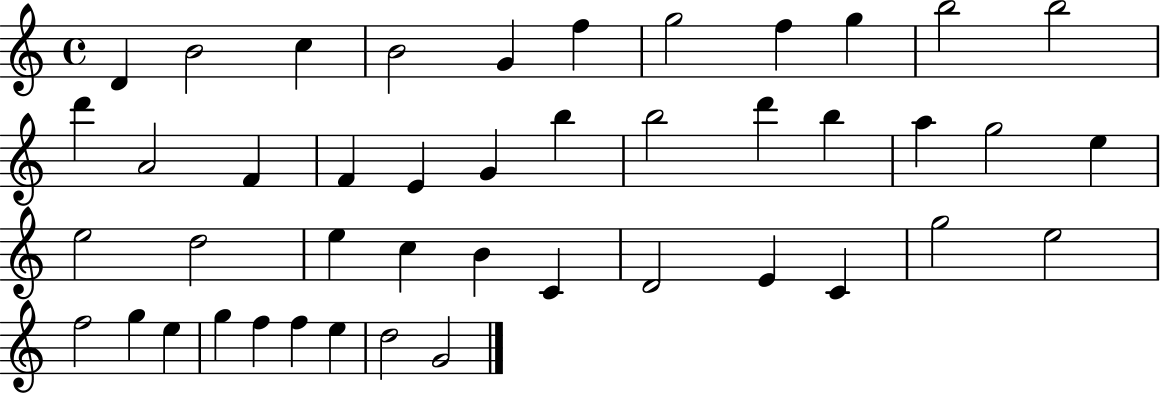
{
  \clef treble
  \time 4/4
  \defaultTimeSignature
  \key c \major
  d'4 b'2 c''4 | b'2 g'4 f''4 | g''2 f''4 g''4 | b''2 b''2 | \break d'''4 a'2 f'4 | f'4 e'4 g'4 b''4 | b''2 d'''4 b''4 | a''4 g''2 e''4 | \break e''2 d''2 | e''4 c''4 b'4 c'4 | d'2 e'4 c'4 | g''2 e''2 | \break f''2 g''4 e''4 | g''4 f''4 f''4 e''4 | d''2 g'2 | \bar "|."
}